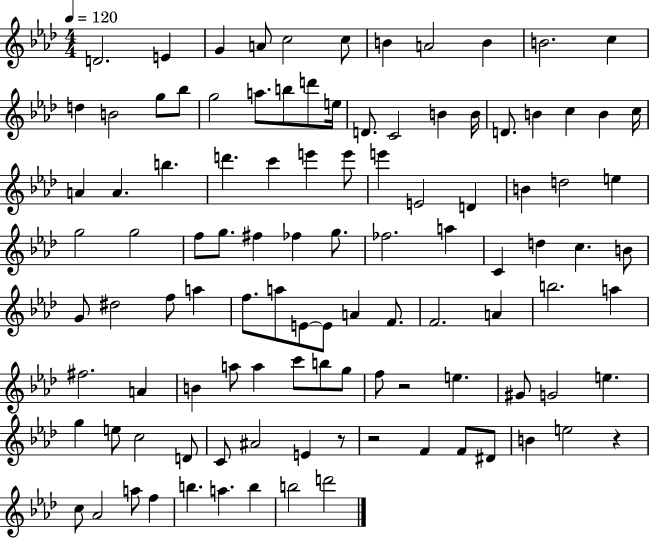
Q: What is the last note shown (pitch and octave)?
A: D6